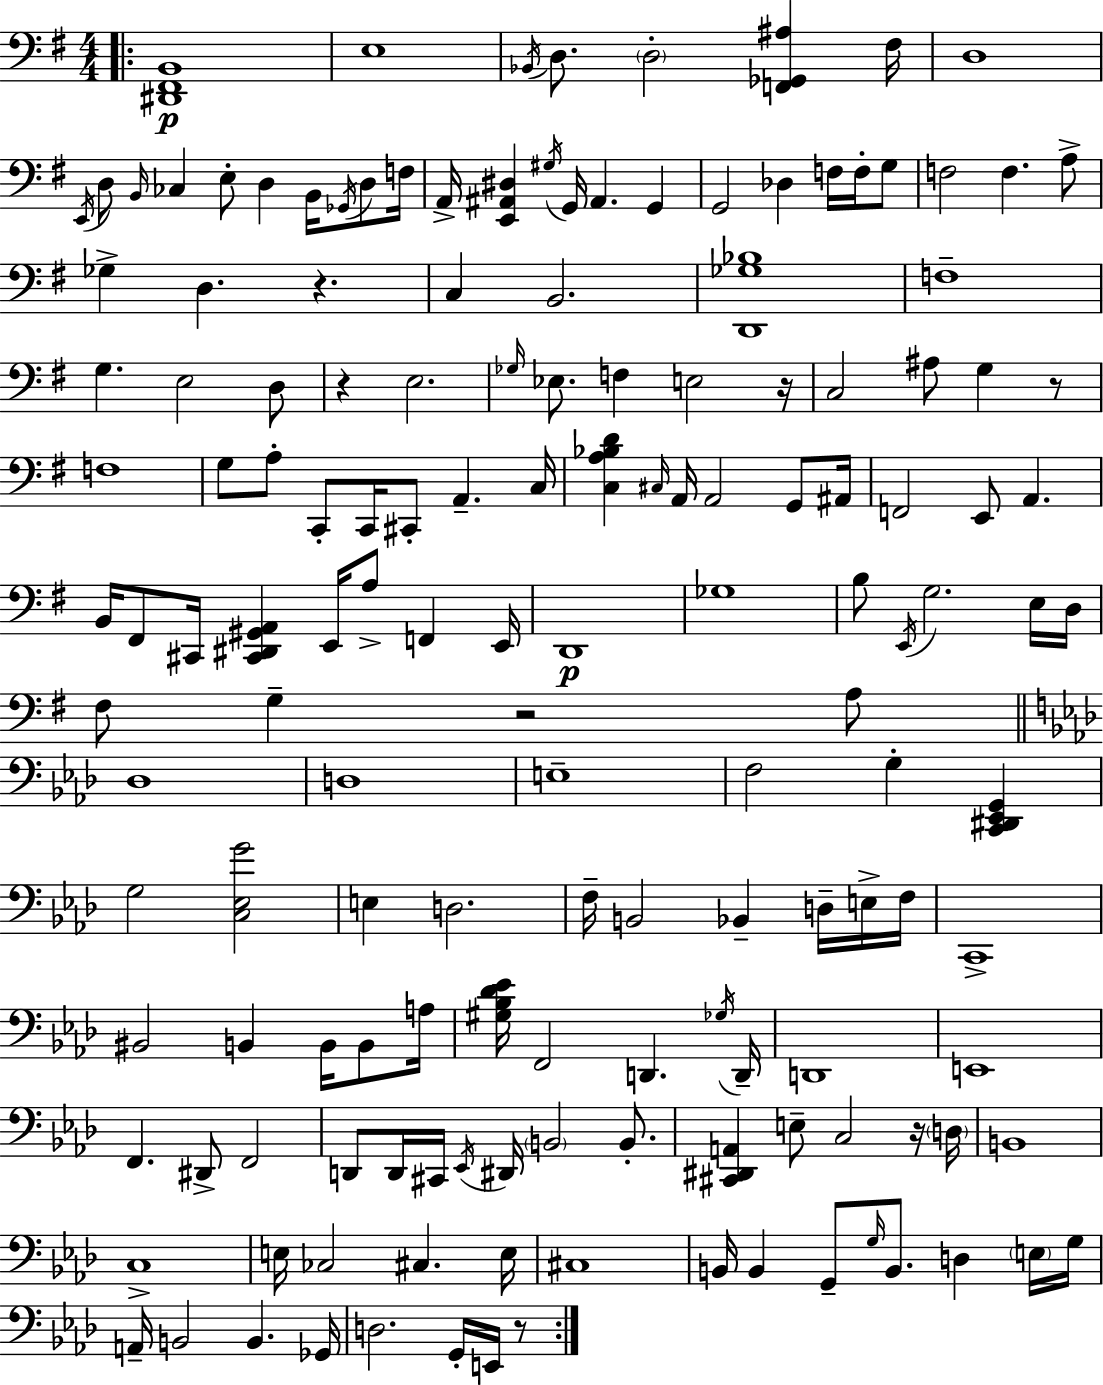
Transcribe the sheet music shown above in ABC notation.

X:1
T:
M:4/4
L:1/8
K:G clef=bass
|: !p![^D,,F,,B,,]8 | E,8 | {/_B,,/2} D,3/2 .D,4 [=F,,_G,,^A,]2 ^F,/2 | D,8 |
{/E,,/2} D, {B,,/2} _C,2 .E, D,2 B,,/2 {/_G,,/2} D, =F,/2 | !accent!A,,/2 [E,,^A,,^D,]2 {/^G,/2} =G,,/2 ^A,,3 =G,,2 | G,,4 _D,2 =F,/2 .=F,/2 G, | =F,4 =F,3 !accent!A, |
!accent!_G,2 D,3 z3 | C,2 B,,6 | [D,,_G,_B,]8 | !tenuto!=F,8 |
G,3 E,4 D, | z2 E,6 | {_G,/2} _E,3/2 =F,2 =E,4 z/2 | C,4 ^A, G,2 z |
=F,8 | G, .A, .C,, C,,/2 .^C,, !tenuto!A,,3 =C,/2 | [C,A,_B,D]2 {^C,/2} A,,/2 A,,4 G,, ^A,,/2 | =F,,4 E,, A,,3 |
B,,/2 F,, ^C,,/2 [^C,,^D,,^G,,A,,]2 E,,/2 !accent!A, =F,,2 E,,/2 | !p!D,,8 | _G,8 | B, {/E,,/2} G,6 E,/2 D,/2 |
F, !tenuto!G,2 z4 A, ||
K:Fm clef=bass
D,8 | =D,8 | !tenuto!=E,8 | F,4 .G,2 [C,,^D,,E,,G,,]2 |
G,4 [C,E,G]4 | =E,2 =D,6 | !tenuto!F,/2 =B,,4 !tenuto!_B,,2 !tenuto!=D,/2 !accent!=E,/2 F,/2 | !accent!C,,8 |
^B,,4 =B,,2 =B,,/2 =B,, =A,/2 | [^G,B,DE]/2 F,,4 =D,,3 {/_G,/2} !tenuto!=D,,/2 | =D,,8 | =E,,8 |
F,,3 !accent!^D,, F,,4 | =D,, =D,,/2 ^C,,/2 {/E,,/2} ^D,,/2 =B,,4 .=B,,3/2 | [^C,,^D,,=A,,]2 !tenuto!=E, =C,4 z/2 =D,/2 | =B,,8 |
!accent!C,8 | =E,/2 _C,4 ^C,3 =E,/2 | ^C,8 | =B,,/2 =B,,2 !tenuto!G,, {G,/2} =B,,3/2 =D,2 =E,/2 G,/2 |
!tenuto!=A,,/2 =B,,4 =B,,3 _G,,/2 | =D,6 .G,,/2 =E,,/2 z :|